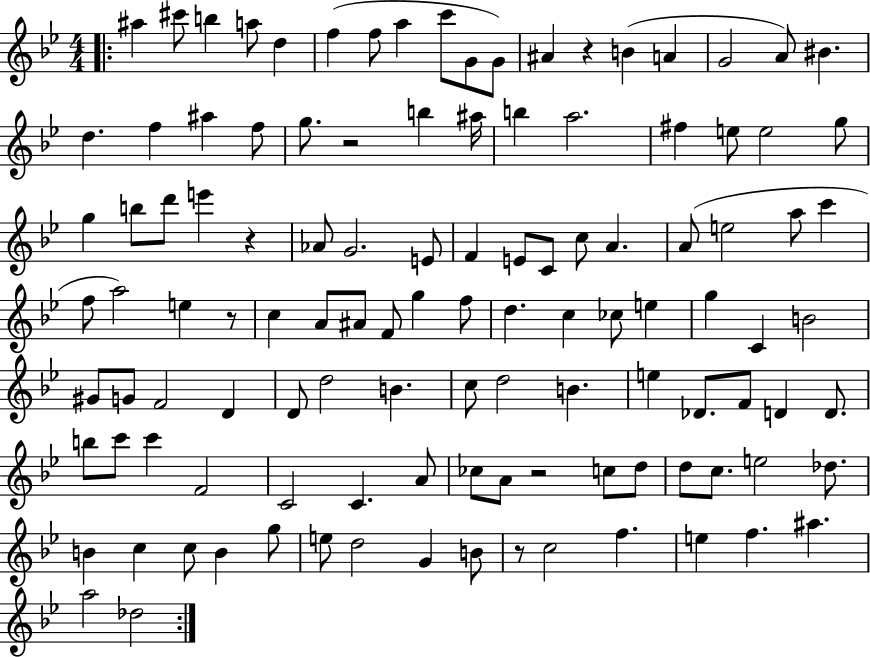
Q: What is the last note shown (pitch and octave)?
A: Db5